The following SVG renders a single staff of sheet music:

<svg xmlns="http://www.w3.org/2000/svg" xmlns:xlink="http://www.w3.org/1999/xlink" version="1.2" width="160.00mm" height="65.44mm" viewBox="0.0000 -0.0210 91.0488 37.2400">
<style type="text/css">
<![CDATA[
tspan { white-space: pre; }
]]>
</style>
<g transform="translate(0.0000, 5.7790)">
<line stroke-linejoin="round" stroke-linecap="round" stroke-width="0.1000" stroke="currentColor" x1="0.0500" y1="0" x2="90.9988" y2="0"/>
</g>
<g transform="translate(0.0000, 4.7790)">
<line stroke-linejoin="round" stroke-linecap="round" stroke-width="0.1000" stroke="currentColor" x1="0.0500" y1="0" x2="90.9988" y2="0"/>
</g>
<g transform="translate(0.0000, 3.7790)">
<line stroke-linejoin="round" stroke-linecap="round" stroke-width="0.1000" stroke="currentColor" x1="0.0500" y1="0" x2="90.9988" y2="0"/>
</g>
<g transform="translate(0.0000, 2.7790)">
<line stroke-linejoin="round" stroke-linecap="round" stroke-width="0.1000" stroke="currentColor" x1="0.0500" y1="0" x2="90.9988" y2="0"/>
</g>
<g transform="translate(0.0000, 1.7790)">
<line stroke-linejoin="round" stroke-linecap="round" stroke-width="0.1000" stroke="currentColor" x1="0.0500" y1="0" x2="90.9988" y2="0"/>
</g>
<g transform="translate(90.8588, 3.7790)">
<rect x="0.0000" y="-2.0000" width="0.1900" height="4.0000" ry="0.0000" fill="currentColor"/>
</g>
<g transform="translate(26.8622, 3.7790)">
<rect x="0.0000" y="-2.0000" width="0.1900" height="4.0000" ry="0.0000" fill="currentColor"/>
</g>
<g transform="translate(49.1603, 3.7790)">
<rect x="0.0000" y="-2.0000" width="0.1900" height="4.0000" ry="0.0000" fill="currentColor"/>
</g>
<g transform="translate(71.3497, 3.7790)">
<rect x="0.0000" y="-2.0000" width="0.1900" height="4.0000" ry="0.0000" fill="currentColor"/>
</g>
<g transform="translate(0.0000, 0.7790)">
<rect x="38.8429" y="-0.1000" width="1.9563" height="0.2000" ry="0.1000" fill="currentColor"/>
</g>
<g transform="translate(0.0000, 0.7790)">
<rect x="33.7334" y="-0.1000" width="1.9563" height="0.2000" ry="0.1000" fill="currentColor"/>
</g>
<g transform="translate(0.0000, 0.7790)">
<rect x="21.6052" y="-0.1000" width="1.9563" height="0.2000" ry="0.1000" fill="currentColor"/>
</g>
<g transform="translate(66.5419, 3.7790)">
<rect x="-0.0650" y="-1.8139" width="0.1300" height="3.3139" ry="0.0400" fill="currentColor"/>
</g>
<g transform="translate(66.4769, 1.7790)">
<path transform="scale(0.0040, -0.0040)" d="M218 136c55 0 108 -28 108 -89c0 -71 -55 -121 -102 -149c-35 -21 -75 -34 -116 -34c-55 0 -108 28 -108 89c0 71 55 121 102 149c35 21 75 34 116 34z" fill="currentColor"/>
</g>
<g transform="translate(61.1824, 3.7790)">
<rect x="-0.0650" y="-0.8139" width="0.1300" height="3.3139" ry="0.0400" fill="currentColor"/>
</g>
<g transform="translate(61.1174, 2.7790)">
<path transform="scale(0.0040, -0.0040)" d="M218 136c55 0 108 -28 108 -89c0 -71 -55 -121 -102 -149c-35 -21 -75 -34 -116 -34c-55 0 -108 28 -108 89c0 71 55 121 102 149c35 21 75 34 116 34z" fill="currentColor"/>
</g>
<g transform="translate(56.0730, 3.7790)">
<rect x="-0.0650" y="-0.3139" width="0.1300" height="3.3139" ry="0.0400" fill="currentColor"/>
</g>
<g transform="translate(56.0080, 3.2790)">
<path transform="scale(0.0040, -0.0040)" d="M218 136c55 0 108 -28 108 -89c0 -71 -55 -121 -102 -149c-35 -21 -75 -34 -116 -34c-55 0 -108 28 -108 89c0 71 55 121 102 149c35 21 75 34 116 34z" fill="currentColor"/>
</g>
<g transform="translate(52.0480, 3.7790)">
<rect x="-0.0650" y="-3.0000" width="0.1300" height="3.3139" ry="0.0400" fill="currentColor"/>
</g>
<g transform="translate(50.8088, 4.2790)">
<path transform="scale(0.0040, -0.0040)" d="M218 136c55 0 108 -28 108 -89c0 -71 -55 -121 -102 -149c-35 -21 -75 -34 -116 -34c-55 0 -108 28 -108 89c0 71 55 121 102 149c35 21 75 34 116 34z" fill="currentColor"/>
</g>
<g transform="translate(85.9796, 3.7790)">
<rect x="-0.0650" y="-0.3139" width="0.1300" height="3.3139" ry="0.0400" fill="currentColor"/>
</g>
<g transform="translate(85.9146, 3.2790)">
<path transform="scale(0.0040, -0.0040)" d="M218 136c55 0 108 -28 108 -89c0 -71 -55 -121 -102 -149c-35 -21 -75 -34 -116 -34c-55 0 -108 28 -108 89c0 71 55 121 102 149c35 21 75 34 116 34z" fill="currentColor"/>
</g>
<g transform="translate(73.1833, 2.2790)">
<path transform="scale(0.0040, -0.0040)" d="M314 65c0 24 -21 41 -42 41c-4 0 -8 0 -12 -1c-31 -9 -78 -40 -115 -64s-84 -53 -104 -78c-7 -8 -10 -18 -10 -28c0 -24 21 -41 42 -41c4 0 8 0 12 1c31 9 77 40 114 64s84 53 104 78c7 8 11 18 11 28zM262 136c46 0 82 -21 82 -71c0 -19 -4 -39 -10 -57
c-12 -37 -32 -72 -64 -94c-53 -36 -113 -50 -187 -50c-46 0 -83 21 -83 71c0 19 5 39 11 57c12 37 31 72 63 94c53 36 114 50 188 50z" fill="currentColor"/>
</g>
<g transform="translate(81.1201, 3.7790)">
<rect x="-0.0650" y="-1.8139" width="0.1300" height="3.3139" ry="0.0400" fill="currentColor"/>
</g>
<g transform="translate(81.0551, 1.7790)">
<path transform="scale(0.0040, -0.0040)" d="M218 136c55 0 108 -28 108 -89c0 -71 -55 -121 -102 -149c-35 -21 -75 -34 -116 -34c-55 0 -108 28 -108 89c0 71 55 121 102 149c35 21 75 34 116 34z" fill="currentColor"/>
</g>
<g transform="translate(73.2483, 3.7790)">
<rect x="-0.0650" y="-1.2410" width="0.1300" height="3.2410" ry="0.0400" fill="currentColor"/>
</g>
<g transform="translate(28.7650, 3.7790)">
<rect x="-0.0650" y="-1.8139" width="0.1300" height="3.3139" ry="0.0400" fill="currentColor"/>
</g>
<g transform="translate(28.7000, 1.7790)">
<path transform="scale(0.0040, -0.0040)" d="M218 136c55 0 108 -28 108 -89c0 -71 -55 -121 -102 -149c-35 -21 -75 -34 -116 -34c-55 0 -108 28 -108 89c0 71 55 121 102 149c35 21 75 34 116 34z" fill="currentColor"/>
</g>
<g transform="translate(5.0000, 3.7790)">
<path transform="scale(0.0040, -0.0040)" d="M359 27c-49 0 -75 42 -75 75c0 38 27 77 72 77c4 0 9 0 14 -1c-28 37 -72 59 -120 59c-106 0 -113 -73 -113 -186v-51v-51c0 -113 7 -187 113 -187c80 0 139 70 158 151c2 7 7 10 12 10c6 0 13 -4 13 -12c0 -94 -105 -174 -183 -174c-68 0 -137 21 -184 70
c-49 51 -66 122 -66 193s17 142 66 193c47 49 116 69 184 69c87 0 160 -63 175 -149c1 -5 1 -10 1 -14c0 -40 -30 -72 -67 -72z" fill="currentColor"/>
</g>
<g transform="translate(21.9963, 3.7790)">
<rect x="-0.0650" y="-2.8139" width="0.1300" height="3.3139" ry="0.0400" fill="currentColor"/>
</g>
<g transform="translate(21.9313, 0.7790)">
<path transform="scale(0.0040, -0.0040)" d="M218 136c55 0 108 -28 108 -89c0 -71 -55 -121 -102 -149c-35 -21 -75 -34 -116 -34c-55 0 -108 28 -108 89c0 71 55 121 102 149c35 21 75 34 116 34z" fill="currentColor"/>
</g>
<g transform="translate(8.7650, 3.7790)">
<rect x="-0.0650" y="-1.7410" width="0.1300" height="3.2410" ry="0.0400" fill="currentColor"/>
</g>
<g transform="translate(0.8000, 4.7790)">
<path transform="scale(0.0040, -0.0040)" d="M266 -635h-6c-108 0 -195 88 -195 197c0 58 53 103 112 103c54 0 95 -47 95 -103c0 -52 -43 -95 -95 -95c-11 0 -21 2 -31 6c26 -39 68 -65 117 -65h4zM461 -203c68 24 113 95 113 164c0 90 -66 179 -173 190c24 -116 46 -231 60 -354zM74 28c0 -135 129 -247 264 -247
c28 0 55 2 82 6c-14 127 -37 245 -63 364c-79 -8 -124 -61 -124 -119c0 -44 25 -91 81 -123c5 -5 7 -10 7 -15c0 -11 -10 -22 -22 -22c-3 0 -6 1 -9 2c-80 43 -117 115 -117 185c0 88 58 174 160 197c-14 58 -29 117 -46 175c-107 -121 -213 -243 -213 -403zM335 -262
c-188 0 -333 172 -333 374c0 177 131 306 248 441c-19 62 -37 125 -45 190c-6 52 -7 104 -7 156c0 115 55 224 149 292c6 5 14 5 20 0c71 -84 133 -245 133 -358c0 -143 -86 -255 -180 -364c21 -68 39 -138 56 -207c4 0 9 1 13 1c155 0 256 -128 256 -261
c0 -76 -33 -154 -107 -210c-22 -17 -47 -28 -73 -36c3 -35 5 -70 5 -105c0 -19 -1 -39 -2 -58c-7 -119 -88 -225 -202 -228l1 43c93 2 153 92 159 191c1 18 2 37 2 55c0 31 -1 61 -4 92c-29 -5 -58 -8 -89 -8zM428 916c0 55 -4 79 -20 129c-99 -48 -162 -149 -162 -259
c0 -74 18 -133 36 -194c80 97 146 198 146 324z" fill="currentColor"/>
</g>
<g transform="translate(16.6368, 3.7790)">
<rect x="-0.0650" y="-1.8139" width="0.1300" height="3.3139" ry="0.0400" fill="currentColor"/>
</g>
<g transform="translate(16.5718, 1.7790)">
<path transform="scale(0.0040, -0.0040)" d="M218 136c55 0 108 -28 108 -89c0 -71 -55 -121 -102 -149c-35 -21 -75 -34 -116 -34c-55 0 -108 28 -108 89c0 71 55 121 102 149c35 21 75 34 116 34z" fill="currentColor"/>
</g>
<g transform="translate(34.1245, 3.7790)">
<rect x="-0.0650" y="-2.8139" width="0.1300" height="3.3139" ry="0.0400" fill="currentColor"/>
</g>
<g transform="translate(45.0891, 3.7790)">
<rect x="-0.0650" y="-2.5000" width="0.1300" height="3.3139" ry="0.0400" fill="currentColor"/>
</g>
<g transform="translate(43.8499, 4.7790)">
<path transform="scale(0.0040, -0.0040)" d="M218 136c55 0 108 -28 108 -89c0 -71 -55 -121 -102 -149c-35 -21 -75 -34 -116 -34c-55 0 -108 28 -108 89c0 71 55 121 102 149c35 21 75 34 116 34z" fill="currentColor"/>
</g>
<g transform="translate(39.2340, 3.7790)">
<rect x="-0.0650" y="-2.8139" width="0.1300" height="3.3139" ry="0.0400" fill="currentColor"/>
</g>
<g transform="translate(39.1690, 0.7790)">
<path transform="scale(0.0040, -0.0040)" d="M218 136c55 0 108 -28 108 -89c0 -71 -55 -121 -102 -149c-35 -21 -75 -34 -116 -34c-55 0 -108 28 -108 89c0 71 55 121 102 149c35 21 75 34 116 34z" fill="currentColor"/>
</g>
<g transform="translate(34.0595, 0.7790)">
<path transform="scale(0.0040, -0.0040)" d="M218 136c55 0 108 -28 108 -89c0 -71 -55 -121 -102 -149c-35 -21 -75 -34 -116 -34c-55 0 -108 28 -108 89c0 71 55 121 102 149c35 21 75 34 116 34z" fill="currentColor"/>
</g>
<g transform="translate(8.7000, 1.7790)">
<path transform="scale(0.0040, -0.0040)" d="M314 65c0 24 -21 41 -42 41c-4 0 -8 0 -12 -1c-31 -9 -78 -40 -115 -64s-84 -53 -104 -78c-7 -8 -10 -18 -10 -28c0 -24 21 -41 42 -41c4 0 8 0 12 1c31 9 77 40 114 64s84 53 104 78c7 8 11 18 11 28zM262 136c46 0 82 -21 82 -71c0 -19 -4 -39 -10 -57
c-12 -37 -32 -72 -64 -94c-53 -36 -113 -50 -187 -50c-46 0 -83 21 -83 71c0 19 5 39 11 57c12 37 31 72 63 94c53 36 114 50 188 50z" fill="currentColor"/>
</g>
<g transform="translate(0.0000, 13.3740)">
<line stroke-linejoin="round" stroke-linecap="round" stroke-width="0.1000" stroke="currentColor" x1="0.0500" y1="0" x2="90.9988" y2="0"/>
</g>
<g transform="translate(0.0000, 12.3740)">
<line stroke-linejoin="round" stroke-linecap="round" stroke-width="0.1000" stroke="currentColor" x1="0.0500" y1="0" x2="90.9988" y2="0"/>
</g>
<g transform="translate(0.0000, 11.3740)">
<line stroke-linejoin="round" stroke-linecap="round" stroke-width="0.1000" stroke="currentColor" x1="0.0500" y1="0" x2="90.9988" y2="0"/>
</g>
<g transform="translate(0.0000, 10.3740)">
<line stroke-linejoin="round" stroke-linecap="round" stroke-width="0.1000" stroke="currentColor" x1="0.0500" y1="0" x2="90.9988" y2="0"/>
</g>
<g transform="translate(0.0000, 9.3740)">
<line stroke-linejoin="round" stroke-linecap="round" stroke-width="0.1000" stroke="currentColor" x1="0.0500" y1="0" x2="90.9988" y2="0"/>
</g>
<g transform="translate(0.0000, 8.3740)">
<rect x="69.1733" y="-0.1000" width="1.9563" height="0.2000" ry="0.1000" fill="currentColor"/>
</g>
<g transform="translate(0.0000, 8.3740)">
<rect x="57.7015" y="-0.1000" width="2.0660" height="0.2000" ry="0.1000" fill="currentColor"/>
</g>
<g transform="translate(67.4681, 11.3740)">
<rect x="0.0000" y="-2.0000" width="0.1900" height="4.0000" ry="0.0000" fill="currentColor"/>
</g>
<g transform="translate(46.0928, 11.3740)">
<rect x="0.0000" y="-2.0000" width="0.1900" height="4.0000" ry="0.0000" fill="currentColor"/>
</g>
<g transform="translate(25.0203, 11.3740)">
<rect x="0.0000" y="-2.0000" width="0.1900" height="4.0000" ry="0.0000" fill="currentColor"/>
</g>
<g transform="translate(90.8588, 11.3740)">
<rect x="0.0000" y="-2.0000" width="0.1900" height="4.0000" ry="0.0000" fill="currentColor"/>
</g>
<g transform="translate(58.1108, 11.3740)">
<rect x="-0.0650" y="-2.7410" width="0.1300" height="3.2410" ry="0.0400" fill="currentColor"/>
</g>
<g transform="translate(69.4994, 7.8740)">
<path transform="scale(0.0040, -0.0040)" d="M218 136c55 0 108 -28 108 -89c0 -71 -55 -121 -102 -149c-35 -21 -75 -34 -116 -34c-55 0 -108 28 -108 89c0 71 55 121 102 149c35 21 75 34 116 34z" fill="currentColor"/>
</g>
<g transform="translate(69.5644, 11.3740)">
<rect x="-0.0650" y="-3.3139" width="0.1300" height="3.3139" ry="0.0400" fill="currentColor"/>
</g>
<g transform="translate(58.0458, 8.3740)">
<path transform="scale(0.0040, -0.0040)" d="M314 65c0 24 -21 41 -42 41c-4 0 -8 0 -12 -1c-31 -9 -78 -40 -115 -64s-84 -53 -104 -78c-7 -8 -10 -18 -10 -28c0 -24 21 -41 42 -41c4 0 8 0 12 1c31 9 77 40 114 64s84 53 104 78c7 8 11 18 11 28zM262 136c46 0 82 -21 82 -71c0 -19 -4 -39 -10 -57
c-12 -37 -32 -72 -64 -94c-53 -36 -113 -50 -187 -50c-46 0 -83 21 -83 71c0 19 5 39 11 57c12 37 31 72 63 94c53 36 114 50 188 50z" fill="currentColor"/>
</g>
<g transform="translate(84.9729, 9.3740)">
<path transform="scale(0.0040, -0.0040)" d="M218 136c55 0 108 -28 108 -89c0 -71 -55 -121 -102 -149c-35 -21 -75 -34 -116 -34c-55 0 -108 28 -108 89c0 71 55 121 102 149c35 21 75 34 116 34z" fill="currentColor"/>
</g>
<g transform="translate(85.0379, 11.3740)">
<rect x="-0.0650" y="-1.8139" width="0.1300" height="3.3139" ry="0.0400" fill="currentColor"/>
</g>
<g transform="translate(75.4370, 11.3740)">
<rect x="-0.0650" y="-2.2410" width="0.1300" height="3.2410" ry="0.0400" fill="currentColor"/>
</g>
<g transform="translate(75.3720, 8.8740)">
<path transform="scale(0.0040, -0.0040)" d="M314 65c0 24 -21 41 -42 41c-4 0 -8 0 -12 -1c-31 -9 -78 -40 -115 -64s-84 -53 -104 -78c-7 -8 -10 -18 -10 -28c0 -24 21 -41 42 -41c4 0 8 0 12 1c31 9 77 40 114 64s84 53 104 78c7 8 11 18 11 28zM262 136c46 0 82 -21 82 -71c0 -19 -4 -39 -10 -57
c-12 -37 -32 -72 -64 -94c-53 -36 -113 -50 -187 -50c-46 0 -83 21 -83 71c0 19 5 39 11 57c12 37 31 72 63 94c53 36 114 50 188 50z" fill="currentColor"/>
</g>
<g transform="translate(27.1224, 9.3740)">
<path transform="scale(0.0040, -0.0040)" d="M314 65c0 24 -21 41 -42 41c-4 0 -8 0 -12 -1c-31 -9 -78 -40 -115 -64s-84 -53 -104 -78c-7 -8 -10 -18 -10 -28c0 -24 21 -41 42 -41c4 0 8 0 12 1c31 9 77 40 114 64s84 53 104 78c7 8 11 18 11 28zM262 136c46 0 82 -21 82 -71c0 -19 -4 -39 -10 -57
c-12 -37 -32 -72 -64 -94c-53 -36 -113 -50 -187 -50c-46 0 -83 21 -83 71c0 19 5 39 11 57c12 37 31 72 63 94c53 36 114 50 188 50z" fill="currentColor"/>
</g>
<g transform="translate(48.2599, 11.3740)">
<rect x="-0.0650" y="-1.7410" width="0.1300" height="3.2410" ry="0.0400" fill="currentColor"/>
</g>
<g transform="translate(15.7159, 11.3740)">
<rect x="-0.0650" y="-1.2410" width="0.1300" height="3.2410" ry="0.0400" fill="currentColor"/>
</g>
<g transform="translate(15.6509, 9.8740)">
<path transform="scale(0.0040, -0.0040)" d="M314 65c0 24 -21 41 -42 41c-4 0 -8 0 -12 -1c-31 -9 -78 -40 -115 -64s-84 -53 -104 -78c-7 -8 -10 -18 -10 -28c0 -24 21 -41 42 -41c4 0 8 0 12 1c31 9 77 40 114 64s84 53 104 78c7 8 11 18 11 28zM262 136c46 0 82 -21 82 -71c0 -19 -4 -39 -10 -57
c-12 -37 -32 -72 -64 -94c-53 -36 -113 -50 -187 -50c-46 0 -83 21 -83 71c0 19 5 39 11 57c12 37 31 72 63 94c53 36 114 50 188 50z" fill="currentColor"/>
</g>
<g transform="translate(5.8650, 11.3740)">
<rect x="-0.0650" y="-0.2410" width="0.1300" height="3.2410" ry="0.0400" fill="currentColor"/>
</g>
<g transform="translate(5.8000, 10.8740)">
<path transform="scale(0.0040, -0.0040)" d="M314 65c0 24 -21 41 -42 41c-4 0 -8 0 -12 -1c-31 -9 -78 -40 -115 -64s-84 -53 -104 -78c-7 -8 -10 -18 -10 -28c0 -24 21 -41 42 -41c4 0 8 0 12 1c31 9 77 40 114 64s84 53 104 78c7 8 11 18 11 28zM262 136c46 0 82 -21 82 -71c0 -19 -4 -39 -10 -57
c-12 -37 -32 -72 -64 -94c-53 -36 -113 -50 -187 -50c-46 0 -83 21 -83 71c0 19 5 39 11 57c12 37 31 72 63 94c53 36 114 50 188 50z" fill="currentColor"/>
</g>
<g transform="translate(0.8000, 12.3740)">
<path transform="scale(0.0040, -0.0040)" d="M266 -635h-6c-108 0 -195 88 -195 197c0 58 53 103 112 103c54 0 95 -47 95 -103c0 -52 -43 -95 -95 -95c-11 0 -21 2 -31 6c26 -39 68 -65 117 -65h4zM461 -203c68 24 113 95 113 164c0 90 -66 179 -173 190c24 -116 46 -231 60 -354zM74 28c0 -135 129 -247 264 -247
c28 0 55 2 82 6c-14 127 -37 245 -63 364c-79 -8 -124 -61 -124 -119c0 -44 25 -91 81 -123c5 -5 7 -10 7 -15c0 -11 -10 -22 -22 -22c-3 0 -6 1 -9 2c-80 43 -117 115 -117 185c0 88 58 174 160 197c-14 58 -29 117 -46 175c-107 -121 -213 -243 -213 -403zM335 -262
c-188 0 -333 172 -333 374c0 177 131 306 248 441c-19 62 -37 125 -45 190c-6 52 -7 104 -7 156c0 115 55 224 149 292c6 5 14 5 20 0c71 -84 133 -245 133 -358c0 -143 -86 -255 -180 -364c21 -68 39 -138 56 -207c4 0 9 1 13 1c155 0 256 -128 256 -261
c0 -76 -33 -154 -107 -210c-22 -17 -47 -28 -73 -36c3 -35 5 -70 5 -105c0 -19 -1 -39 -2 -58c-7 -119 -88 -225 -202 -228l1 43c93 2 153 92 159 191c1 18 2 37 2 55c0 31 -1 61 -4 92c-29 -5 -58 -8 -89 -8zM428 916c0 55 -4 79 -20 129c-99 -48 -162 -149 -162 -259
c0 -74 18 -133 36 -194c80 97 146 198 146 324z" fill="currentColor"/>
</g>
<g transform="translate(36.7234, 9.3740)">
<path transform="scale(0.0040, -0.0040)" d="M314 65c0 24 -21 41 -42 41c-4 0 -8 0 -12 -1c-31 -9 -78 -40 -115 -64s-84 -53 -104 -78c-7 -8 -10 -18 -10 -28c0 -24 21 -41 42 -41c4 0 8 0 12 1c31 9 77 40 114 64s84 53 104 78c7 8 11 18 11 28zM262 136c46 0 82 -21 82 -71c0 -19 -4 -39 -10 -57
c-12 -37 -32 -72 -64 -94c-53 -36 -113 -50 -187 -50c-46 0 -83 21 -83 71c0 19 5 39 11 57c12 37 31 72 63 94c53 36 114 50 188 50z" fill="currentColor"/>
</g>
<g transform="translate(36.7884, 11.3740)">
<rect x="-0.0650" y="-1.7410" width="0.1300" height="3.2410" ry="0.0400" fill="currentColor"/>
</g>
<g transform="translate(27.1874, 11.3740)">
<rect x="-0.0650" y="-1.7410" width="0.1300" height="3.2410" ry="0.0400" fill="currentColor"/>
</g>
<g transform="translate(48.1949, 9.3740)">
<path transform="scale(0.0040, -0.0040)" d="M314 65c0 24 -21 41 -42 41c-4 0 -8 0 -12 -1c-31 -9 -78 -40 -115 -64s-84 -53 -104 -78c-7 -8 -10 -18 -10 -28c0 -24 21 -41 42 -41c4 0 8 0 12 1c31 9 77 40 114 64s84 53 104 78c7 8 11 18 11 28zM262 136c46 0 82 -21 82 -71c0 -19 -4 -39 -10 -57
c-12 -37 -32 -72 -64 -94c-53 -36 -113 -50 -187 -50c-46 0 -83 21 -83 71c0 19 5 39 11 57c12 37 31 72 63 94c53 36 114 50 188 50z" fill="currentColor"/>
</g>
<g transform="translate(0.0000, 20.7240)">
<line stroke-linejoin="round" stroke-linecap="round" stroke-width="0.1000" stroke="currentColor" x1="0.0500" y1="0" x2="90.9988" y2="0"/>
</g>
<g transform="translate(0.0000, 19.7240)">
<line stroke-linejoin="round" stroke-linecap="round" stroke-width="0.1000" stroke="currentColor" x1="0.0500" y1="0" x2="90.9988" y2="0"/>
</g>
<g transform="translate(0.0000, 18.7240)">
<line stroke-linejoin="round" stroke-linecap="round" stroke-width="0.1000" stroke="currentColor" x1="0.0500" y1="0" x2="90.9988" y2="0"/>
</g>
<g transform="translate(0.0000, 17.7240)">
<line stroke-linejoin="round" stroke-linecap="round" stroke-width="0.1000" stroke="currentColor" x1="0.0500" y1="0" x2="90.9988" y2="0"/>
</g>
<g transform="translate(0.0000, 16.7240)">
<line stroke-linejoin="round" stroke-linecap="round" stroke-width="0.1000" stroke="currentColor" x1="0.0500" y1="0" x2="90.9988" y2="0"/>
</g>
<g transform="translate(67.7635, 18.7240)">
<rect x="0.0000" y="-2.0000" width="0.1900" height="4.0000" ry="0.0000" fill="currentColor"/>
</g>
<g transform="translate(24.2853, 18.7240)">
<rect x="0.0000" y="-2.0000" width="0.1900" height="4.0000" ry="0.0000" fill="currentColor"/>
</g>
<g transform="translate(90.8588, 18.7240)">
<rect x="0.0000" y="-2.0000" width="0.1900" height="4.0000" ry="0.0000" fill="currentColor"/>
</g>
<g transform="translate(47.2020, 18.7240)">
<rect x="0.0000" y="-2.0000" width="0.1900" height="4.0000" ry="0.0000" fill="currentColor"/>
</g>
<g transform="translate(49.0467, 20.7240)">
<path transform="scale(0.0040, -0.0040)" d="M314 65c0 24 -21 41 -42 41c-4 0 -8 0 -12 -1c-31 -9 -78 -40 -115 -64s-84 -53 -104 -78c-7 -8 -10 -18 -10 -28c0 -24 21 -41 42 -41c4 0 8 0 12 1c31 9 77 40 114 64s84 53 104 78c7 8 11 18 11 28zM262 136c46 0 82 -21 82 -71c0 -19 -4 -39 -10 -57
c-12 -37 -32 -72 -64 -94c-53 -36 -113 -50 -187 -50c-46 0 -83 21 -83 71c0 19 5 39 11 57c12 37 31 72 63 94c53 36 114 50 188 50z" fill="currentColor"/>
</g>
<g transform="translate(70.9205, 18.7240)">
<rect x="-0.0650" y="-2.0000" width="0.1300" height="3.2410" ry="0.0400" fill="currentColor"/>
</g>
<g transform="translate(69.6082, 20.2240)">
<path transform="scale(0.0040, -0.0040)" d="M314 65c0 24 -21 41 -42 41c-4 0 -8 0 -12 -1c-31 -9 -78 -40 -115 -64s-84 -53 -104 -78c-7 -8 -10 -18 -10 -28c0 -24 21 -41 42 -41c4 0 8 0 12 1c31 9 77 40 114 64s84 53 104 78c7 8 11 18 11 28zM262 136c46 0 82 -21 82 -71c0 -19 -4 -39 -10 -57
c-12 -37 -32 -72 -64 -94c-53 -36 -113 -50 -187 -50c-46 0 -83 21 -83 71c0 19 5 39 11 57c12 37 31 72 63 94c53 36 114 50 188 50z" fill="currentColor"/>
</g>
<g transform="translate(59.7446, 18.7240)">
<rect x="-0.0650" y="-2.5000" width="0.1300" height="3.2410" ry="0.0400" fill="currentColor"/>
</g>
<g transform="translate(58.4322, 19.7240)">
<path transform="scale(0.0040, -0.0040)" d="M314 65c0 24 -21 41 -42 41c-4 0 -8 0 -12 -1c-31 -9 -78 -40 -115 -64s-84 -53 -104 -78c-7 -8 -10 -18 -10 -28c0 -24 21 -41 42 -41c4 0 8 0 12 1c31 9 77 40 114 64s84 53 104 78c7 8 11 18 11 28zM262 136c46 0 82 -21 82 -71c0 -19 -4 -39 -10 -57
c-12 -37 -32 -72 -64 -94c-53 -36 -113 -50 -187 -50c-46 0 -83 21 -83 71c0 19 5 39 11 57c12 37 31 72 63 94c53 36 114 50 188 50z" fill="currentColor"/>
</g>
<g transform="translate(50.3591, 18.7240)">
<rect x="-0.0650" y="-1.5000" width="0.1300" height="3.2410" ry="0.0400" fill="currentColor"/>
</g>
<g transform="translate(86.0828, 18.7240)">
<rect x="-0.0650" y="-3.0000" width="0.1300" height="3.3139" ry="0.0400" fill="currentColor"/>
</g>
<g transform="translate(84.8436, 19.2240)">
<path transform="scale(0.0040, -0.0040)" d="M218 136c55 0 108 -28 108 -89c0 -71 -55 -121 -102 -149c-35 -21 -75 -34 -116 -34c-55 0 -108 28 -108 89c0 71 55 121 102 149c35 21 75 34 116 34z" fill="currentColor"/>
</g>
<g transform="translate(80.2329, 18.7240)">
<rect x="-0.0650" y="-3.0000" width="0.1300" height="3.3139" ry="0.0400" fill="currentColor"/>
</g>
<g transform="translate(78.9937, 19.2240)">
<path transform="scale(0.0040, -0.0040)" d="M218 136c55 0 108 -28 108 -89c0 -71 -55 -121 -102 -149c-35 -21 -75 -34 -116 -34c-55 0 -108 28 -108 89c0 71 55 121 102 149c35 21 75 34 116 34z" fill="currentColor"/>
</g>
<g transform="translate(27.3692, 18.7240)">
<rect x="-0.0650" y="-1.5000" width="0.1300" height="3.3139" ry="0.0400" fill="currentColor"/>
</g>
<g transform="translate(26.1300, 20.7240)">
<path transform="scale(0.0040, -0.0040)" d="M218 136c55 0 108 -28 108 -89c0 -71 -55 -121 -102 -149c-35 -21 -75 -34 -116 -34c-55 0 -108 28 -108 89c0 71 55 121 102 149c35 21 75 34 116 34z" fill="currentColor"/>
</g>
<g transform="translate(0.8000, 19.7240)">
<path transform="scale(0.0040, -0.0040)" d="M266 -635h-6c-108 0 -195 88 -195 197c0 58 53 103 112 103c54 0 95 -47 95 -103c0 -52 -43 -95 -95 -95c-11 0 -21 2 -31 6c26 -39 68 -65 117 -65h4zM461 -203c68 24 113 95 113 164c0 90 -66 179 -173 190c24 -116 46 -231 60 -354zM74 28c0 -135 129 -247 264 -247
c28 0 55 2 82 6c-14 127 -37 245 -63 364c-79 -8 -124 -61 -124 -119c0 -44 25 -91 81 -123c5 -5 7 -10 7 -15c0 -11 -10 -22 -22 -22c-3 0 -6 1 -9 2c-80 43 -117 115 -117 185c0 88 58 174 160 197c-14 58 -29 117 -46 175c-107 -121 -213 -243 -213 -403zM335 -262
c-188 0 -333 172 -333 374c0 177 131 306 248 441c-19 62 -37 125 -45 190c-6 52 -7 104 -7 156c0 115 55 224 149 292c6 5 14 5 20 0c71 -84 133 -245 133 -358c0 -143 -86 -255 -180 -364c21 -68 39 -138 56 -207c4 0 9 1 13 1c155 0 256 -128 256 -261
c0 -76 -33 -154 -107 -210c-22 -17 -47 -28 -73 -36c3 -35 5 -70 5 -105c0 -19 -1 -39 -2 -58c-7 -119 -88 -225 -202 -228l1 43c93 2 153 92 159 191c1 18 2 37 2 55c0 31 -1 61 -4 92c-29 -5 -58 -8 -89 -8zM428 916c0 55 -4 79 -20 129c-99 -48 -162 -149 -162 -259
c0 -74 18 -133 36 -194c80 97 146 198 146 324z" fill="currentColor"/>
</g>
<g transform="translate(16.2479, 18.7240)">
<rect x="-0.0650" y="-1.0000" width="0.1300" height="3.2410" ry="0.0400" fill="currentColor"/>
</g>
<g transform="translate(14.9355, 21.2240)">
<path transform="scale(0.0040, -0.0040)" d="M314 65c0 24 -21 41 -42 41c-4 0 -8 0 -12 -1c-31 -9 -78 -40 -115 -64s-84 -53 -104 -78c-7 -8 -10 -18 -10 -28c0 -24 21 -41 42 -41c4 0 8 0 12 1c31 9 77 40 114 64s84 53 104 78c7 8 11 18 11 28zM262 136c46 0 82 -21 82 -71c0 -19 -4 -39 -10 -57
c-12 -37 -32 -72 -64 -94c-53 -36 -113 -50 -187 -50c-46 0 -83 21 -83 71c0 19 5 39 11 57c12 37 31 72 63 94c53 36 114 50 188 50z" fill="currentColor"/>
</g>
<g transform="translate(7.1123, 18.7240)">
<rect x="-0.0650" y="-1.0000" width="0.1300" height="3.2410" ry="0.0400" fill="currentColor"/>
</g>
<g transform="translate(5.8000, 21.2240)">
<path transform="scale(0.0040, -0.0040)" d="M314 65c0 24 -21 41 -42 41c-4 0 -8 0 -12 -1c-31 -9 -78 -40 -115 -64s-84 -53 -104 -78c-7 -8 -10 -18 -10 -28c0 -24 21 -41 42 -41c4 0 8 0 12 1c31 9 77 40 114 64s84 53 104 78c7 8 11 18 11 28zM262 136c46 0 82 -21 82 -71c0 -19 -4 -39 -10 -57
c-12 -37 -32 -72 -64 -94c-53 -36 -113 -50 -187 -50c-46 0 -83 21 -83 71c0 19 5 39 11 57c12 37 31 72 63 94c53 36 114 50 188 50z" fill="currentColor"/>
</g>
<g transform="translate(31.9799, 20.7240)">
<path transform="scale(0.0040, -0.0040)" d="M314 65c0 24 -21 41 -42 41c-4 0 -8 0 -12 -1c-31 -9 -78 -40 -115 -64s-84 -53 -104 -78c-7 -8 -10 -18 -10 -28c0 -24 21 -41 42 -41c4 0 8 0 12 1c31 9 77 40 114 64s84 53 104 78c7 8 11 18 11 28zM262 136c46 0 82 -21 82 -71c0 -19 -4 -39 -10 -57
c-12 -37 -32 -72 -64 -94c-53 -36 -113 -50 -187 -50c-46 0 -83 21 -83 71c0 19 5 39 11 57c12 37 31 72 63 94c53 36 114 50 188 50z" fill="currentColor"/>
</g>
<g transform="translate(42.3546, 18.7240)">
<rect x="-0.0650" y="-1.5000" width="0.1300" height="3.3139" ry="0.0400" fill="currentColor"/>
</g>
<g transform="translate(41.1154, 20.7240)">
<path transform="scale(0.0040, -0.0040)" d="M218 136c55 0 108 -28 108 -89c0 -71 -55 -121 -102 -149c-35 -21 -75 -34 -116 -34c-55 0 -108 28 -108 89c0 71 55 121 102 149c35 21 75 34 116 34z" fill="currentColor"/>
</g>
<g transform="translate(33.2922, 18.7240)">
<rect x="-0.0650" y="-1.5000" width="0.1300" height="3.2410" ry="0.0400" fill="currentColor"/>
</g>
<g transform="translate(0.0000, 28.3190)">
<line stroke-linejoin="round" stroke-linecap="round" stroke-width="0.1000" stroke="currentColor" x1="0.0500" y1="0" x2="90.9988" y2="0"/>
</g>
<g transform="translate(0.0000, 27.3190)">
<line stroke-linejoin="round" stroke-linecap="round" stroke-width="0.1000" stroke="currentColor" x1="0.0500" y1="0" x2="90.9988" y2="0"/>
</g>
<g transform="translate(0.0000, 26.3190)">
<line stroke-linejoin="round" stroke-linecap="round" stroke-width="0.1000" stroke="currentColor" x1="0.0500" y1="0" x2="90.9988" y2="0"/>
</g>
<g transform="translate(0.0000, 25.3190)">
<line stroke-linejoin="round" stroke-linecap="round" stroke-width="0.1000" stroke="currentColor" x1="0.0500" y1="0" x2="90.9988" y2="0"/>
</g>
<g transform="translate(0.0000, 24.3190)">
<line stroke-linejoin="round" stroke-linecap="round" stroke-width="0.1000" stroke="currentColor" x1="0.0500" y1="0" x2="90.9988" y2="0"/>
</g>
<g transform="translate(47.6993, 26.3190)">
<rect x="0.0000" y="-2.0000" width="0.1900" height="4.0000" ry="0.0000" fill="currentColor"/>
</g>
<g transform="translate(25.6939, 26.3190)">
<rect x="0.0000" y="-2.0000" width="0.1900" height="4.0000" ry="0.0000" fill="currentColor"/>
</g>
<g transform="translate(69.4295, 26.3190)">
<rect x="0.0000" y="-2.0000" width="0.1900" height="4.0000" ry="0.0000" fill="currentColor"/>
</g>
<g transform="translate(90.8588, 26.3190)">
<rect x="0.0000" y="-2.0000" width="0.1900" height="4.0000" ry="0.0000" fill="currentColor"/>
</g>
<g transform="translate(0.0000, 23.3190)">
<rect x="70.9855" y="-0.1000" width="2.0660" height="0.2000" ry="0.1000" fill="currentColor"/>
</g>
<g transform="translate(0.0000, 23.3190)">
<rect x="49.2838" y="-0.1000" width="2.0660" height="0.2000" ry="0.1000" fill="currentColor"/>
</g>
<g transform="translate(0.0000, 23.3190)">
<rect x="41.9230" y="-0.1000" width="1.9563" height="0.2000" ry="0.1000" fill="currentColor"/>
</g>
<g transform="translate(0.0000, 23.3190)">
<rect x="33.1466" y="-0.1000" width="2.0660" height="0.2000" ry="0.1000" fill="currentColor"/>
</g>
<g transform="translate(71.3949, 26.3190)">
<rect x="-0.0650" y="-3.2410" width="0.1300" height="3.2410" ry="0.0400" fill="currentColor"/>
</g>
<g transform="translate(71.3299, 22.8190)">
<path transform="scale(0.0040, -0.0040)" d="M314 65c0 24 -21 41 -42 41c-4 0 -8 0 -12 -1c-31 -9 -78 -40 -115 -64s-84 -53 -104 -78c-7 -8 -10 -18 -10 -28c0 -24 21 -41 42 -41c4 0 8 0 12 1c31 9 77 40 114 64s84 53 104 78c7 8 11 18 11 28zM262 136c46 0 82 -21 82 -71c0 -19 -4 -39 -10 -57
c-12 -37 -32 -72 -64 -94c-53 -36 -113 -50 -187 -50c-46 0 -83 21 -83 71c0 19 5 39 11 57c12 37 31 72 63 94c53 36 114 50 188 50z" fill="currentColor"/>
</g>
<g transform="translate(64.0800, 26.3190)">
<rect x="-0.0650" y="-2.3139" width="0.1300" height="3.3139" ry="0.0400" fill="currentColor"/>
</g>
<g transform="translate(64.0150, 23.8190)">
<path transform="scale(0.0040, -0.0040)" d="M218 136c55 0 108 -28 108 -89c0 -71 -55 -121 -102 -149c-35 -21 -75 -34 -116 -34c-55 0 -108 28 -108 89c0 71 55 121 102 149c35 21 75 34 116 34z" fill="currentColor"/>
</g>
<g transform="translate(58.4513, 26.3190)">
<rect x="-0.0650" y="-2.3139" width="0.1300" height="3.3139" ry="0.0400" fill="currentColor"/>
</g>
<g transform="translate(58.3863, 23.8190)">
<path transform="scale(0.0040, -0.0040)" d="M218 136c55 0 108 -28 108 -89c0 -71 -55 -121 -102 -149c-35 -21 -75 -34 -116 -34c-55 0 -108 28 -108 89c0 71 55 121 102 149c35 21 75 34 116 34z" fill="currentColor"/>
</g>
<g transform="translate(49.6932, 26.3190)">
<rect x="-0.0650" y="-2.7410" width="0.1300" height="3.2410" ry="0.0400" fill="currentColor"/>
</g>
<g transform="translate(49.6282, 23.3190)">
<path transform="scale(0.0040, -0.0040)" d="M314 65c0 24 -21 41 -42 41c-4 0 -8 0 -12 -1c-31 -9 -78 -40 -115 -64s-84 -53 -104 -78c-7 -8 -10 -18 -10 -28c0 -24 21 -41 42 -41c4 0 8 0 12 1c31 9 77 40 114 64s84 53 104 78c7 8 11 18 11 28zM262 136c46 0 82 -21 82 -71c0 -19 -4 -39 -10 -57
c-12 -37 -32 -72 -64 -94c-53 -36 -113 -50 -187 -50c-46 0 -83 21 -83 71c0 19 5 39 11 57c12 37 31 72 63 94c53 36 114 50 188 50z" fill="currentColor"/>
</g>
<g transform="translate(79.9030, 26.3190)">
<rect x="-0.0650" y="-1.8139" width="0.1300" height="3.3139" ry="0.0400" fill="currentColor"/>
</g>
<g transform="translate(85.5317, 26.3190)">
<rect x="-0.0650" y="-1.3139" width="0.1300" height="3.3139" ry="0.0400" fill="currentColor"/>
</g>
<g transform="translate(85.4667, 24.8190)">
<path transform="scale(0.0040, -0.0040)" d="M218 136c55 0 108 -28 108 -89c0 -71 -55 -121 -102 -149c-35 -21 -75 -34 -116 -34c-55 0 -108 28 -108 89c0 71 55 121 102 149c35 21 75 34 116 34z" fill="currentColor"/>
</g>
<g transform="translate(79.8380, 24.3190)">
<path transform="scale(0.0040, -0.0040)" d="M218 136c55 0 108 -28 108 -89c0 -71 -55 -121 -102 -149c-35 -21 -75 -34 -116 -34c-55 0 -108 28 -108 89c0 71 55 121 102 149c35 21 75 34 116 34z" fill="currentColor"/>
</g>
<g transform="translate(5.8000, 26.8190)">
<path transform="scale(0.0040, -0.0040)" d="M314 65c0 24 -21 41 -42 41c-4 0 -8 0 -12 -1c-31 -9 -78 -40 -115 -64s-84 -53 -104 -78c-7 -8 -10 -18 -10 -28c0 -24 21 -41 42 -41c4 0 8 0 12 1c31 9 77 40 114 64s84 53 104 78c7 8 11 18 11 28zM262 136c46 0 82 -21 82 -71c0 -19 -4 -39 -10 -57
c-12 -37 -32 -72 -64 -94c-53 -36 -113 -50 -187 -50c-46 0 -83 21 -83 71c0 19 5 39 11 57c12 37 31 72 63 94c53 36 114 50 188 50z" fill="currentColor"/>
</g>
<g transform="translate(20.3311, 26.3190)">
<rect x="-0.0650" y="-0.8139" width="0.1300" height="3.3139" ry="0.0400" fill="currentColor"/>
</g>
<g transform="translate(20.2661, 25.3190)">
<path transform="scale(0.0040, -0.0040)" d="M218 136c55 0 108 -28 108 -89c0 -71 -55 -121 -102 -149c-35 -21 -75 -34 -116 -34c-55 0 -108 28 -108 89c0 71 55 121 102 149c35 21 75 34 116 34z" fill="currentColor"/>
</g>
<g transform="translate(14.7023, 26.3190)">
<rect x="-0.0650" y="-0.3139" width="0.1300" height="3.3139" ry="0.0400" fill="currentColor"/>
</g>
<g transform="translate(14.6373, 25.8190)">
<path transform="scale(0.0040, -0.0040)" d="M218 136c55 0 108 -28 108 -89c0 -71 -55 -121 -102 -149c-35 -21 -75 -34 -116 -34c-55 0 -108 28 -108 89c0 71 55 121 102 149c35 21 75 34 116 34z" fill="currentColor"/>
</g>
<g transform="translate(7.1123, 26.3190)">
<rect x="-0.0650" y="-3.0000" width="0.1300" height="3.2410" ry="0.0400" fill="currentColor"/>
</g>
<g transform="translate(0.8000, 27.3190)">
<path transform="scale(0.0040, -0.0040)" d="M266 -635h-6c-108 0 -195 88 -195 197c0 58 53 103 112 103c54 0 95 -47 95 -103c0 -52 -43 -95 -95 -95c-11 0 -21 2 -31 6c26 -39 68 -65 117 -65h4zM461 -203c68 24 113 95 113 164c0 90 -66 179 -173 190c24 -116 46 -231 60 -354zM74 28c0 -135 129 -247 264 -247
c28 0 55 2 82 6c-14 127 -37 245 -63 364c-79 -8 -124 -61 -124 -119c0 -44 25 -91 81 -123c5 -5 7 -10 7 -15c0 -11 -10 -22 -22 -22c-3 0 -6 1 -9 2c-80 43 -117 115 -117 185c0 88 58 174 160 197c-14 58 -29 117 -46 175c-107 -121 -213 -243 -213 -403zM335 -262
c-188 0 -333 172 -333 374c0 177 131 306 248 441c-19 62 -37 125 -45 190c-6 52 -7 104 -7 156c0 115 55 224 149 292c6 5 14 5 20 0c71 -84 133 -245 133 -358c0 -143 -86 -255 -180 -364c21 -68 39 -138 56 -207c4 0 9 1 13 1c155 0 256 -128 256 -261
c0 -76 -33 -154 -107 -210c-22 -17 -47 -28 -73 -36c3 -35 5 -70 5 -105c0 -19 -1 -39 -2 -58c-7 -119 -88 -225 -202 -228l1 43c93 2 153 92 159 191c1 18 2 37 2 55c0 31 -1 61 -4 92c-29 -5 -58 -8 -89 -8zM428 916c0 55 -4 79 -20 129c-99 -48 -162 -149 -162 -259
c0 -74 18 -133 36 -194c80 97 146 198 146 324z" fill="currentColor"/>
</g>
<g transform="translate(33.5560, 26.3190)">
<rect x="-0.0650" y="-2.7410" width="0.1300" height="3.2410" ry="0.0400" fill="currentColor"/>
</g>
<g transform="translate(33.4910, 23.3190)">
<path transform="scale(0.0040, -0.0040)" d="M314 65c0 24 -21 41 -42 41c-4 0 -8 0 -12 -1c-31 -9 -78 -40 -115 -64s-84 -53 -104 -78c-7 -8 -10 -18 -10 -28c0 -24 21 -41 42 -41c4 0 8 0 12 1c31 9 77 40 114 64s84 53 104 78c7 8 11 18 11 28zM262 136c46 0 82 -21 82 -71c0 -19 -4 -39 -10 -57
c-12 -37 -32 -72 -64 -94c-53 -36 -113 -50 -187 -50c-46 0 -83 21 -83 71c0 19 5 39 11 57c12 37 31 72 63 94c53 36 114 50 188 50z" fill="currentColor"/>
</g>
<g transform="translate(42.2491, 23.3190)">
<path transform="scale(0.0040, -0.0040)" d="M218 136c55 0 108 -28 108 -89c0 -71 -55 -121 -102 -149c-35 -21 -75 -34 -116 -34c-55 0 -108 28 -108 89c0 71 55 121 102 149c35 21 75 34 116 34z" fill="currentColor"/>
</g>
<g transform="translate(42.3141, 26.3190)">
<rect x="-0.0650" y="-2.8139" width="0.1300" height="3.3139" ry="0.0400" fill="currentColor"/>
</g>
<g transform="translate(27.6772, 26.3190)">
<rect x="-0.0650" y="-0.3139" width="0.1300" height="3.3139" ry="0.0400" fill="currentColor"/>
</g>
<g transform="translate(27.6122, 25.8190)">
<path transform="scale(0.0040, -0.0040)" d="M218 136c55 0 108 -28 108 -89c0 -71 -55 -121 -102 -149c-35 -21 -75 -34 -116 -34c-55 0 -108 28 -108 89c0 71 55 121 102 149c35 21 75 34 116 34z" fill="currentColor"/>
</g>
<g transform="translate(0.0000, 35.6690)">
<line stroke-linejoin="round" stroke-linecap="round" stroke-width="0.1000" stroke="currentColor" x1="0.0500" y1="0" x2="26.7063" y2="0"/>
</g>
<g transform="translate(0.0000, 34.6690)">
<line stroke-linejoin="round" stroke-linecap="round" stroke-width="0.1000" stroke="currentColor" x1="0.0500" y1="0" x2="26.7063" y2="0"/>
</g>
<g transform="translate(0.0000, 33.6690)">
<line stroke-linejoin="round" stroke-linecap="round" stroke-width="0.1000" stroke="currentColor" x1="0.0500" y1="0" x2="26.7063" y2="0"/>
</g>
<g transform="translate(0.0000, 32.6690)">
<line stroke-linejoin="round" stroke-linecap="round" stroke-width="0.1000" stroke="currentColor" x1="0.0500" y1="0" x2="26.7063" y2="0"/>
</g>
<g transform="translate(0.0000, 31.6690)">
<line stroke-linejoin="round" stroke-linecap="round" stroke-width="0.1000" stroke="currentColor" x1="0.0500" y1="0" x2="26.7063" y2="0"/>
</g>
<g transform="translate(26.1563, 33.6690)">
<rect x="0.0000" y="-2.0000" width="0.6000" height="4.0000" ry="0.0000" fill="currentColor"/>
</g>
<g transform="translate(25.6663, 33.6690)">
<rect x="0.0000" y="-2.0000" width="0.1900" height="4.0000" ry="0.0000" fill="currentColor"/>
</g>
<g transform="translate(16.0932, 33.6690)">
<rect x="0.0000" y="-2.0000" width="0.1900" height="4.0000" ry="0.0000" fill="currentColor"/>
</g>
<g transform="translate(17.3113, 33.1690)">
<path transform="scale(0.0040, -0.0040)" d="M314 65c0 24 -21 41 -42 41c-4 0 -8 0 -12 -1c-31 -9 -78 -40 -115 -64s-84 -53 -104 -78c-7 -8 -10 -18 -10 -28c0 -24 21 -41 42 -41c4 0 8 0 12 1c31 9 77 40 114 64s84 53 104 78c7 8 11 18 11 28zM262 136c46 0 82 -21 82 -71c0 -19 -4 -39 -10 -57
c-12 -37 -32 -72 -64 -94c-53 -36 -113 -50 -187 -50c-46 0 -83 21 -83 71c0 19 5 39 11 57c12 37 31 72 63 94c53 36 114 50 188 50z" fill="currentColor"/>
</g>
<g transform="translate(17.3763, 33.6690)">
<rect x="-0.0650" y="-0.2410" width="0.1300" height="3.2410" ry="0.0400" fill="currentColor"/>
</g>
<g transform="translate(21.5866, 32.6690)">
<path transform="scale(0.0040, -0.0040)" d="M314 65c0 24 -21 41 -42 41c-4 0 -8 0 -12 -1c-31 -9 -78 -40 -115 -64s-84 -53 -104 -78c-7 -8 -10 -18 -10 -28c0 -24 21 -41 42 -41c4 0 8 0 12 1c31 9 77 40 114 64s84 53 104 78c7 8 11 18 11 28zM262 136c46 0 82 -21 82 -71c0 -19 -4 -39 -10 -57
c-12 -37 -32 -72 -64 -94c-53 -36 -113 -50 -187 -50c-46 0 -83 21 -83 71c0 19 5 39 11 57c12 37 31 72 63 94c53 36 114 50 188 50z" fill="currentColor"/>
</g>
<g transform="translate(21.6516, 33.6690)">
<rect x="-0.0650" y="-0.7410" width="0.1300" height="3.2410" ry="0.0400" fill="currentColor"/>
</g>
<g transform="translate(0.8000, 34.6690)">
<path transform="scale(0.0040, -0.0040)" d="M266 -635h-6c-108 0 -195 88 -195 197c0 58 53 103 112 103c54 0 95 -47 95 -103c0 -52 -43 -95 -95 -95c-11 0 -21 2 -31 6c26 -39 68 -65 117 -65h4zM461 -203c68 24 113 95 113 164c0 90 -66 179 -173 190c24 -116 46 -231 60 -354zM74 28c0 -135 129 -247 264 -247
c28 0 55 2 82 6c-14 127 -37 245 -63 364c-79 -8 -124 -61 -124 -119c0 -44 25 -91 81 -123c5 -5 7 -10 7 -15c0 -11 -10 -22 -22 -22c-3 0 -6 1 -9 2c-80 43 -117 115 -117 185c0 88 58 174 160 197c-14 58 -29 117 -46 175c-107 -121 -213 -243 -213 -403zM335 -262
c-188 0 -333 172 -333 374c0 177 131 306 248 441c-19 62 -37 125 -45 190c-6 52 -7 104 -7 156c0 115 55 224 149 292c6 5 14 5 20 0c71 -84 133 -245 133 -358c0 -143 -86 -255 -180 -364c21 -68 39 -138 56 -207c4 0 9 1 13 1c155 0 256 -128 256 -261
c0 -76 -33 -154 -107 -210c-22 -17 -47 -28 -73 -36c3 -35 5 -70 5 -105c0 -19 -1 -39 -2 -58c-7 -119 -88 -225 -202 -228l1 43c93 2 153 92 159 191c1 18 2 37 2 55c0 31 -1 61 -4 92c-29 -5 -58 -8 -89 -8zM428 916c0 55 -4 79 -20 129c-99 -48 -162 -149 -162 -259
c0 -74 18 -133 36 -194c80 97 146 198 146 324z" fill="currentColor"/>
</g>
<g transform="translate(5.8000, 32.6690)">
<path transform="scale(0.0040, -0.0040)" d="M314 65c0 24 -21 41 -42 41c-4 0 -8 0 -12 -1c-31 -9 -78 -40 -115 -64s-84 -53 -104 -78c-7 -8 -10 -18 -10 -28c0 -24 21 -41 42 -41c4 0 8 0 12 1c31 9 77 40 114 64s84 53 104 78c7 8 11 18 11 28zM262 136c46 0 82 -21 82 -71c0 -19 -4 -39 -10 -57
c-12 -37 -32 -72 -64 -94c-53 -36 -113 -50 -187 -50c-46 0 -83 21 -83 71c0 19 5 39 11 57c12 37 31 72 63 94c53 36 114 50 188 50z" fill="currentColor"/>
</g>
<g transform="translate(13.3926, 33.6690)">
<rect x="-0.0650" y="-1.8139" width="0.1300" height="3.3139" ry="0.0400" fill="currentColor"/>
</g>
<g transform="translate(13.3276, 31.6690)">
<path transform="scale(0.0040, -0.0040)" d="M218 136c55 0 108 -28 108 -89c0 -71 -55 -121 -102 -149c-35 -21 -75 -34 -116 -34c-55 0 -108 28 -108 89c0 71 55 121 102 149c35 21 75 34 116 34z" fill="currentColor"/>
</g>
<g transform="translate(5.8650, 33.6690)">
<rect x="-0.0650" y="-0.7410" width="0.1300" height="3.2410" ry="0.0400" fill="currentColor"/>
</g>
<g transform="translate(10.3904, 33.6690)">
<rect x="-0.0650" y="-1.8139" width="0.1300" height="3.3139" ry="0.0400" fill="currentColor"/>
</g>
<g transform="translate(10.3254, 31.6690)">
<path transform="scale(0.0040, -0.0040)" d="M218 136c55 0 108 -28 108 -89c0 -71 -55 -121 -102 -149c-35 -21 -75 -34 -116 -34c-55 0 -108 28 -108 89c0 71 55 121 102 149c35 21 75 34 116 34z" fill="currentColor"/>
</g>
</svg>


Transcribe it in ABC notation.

X:1
T:
M:C
L:1/8
K:C
f4 f2 a2 | f2 a2 a2 G2 | A2 c2 d2 f2 | e4 f2 c2 |
c4 e4 | f4 f4 | f4 a4 | b2 g4 f2 |
D4 D4 | E2 E4 E2 | E4 G4 | F4 A2 A2 |
A4 c2 d2 | c2 a4 a2 | a4 g2 g2 | b4 f2 e2 |
d4 f2 f2 | c4 d4 |]